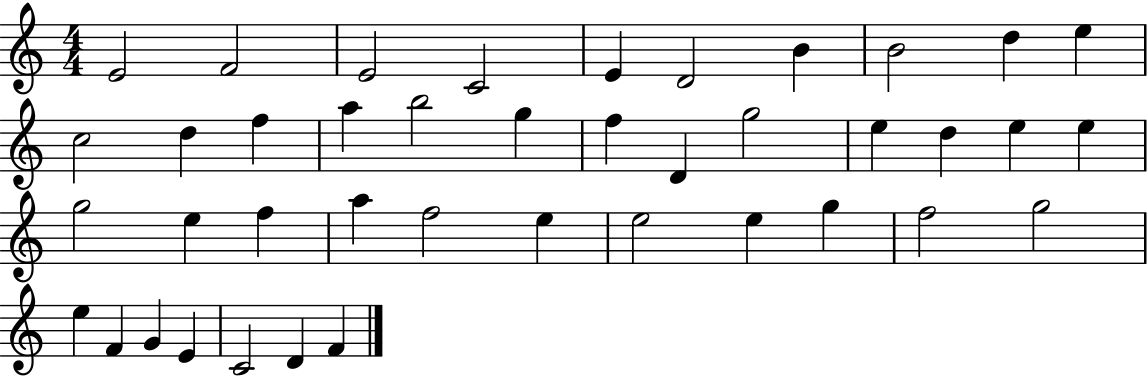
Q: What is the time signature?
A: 4/4